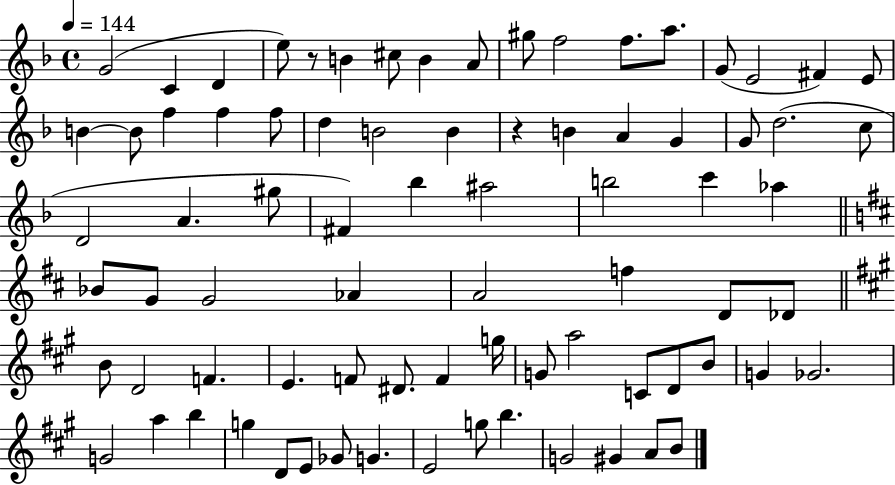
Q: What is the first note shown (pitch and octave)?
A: G4